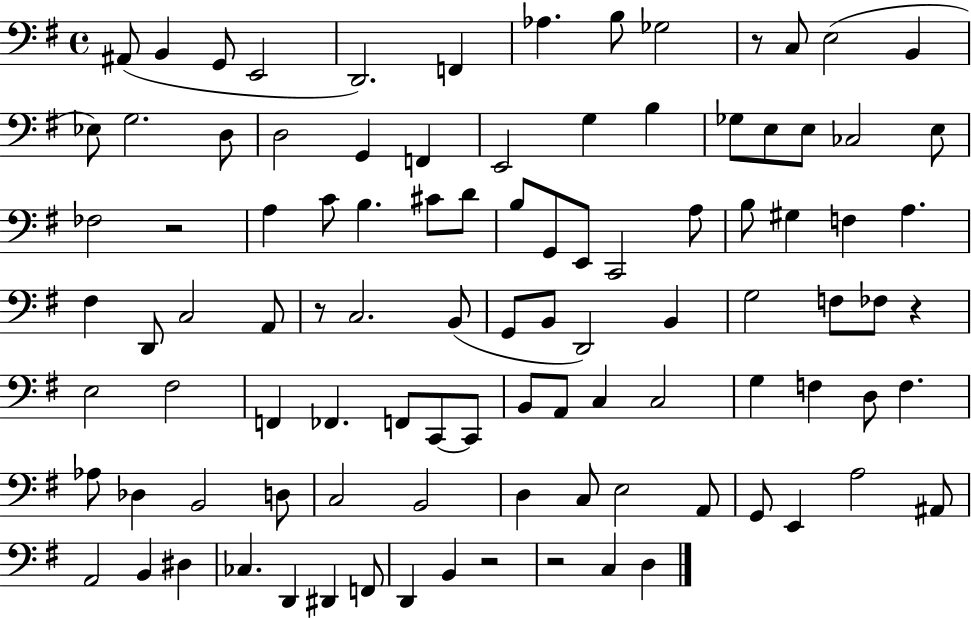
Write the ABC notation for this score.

X:1
T:
M:C
L:1/8
K:G clef=bass
(^A,, B,,2 G,, E,,4 | D,,6) =F,,2 | _A,3 B, _G,4 | z C, (E,4 B,,2 |
_E,) G,6 D, | D,4 G,,2 =F,,2 | E,,4 G,2 B,2 | _G, E, E, _C,4 E, |
_F,4 z4 | A,2 C B,3 ^C D | B, G,, E,, C,,4 A, | B, ^G,2 =F,2 A,3 |
F,2 D,, C,4 A,, | z C,6 (B,, | G,, B,, D,,4) B,,2 | G,4 =F, _F, z2 |
E,4 F,4 | =F,,2 _F,,3 =F,, C,,- C,, | B,, A,, C,2 C,4 | G,2 =F,2 D, =F,3 |
_A, _D,2 B,,4 =D, | C,4 B,,4 | D,2 C, E,4 A,, | G,, E,,2 A,4 ^A,, |
A,,4 B,,2 ^D,2 | _C,3 D,,2 ^D,,2 =F,, | D,,2 B,,2 z4 | z4 C,2 D,2 |]